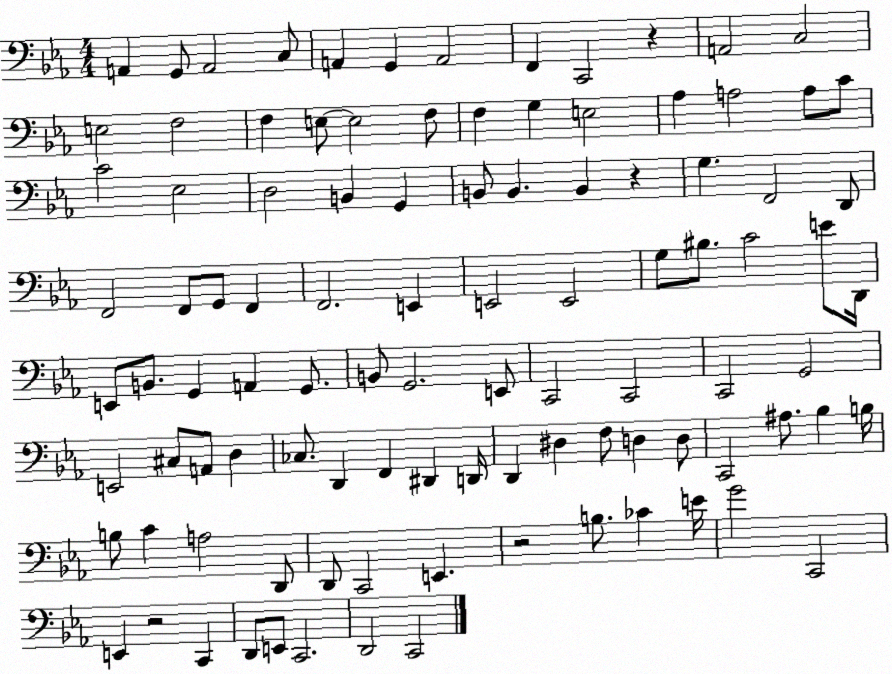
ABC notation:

X:1
T:
M:4/4
L:1/8
K:Eb clef=bass
=A,,2 G,, =A,,4 C, | =A,,2 G,,2 =A,,4 | F,,2 C,,4 z2 | =A,,4 C,4 |
=E,4 F,4 | F,2 =E,- =E,4 F, | F,2 G,2 =E,4 | A,2 =A,4 =A, C |
C4 E,4 | D,4 =B,,2 G,,2 | =B,, =B,,3 =B,,2 z2 | G,3 F,,4 D,, |
F,,4 F,, G,, F,,2 | F,,6 =E,,2 | =E,,4 =E,,4 | G, ^B,3/2 C4 =E D,,/2 |
=E,, =B,,3/2 G,,2 =A,,2 G,,3/2 | =B,, G,,6 =E,, | C,,4 C,,4 | C,,4 G,,4 |
=E,,4 ^C, =A,, D,2 | _C,3/2 D,,2 F,,2 ^D,,2 =D,,/2 | D,,2 ^D,2 F, =D,2 =D, | C,,4 ^A,3/2 B,2 =B,/2 |
=B, C2 =A,4 D,, | D,, C,,4 =E,,3 | z4 =B,3/2 _C2 =E/2 | G4 C,,4 |
=E,,2 z4 C,,2 | D,, =E,, C,,6 | D,,4 C,,4 |]